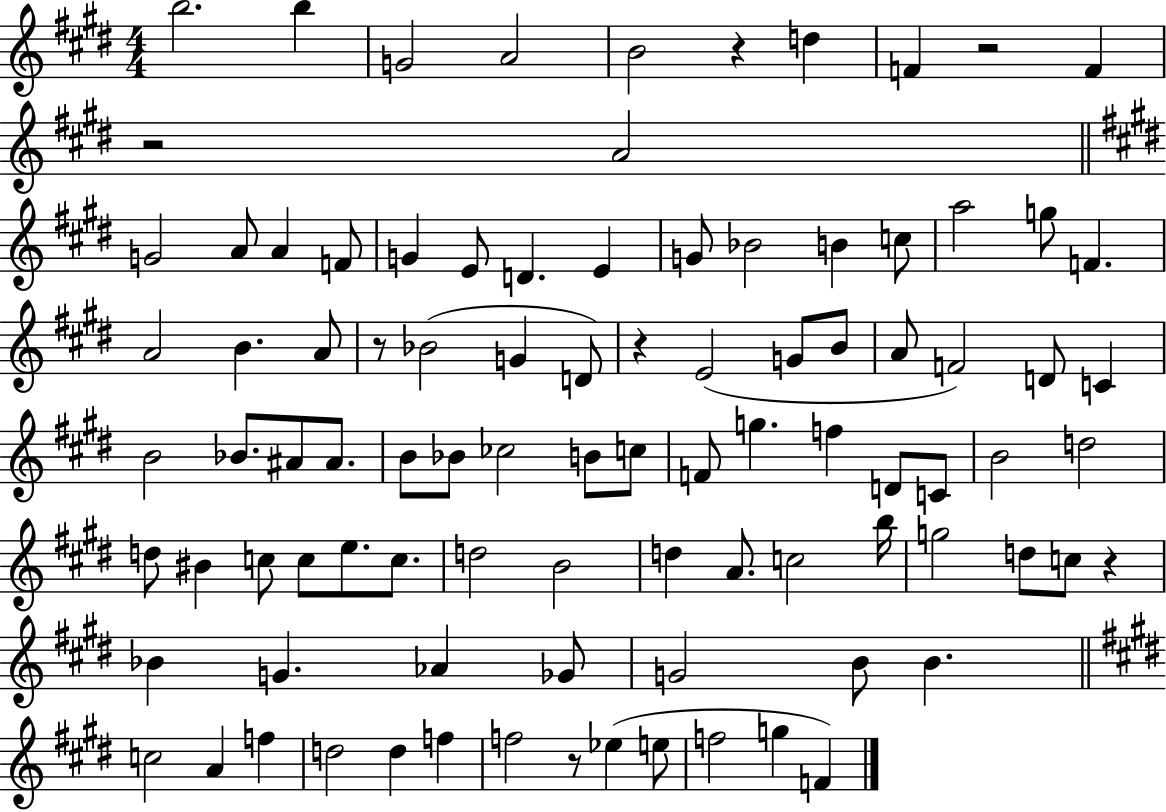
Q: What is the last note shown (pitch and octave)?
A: F4